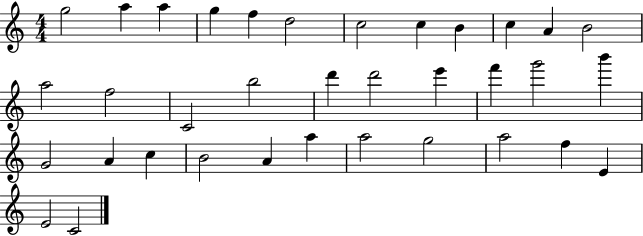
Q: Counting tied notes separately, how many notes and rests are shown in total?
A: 35